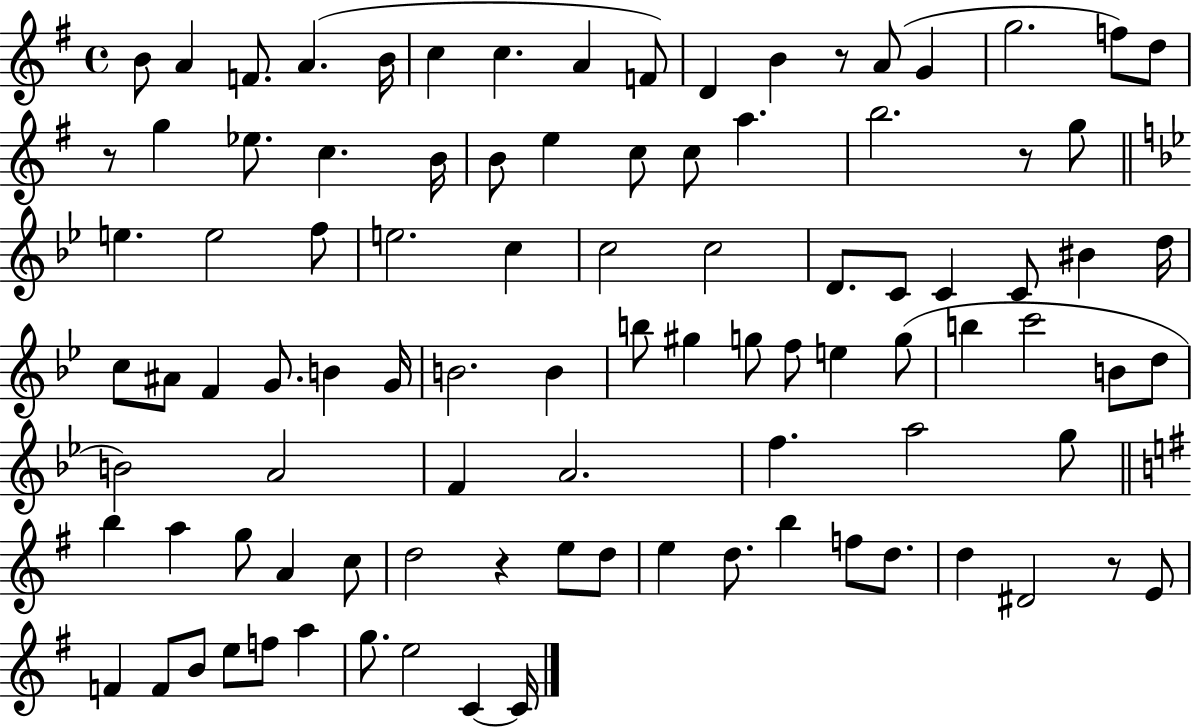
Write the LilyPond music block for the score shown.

{
  \clef treble
  \time 4/4
  \defaultTimeSignature
  \key g \major
  b'8 a'4 f'8. a'4.( b'16 | c''4 c''4. a'4 f'8) | d'4 b'4 r8 a'8( g'4 | g''2. f''8) d''8 | \break r8 g''4 ees''8. c''4. b'16 | b'8 e''4 c''8 c''8 a''4. | b''2. r8 g''8 | \bar "||" \break \key bes \major e''4. e''2 f''8 | e''2. c''4 | c''2 c''2 | d'8. c'8 c'4 c'8 bis'4 d''16 | \break c''8 ais'8 f'4 g'8. b'4 g'16 | b'2. b'4 | b''8 gis''4 g''8 f''8 e''4 g''8( | b''4 c'''2 b'8 d''8 | \break b'2) a'2 | f'4 a'2. | f''4. a''2 g''8 | \bar "||" \break \key g \major b''4 a''4 g''8 a'4 c''8 | d''2 r4 e''8 d''8 | e''4 d''8. b''4 f''8 d''8. | d''4 dis'2 r8 e'8 | \break f'4 f'8 b'8 e''8 f''8 a''4 | g''8. e''2 c'4~ c'16 | \bar "|."
}